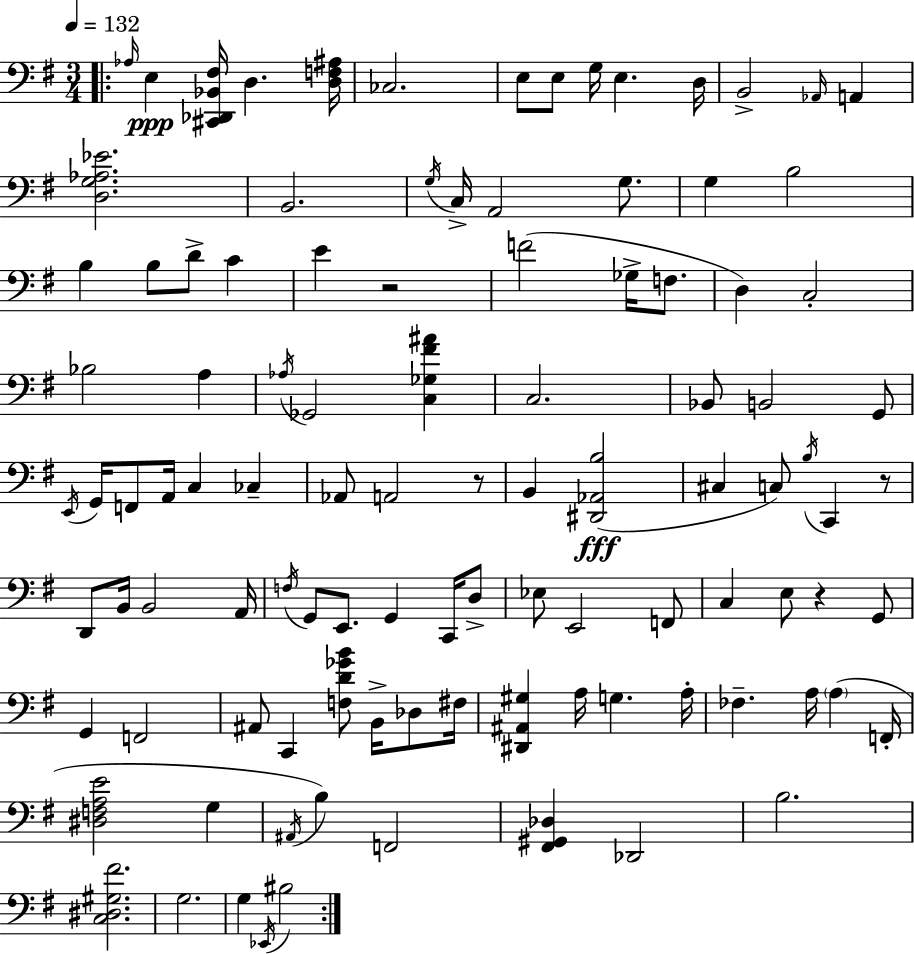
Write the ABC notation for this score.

X:1
T:
M:3/4
L:1/8
Q:1/4=132
K:Em clef=bass
|: {_A,/2} !ppp!E,2 [^C,,_D,,_B,,F,]/2 =D,3 [=D,=F,^A,]/2 | _C,6 | E, E, G,/2 E,3 D,/2 | !accent!B,,4 {_A,,/2} =A,,2 |
[D,G,_A,_E]6 | B,,6 | {/G,/2} !accent!C,/2 A,,4 G,3/2 | G,2 B,4 |
B,2 B, !accent!D C2 | E2 z4 | (=F4 !accent!_G,/2 =F,3/2 | D,2) .C,4 |
_B,4 A,2 | {/_A,/2} _G,,4 [C,_G,F^A]2 | C,6 | _B,, =B,,4 G,, |
{/E,,/2} G,,/2 =F,, A,,/2 C,2 !tenuto!_C,2 | _A,, =A,,4 z | B,,2 (!fff![^D,,_A,,B,]4 | ^C,2 =C,) {/B,/2} =C,,2 z |
D,, B,,/2 B,,4 A,,/2 | {/=F,/2} G,, E,,3/2 G,,2 C,,/2 !accent!D, | _E, =E,,4 =F,, | C,2 E, z2 G,, |
G,,2 =F,,4 | ^A,, C,,2 [=F,D_GB] !accent!B,,/2 _D, ^F,/2 | [^D,,^A,,^G,]2 =A,/2 =G,3 .=A,/2 | !tenuto!_F,3 A,/2 (A,2 .=F,,/2 |
[^D,=F,A,E]4 G,2 | {/^A,,/2} B,2) =F,,4 | [F,,^G,,_D,]2 _D,,4 | B,6 |
[C,^D,^G,F]6 | G,6 | G,2 {/_E,,/2} ^B,4 :|